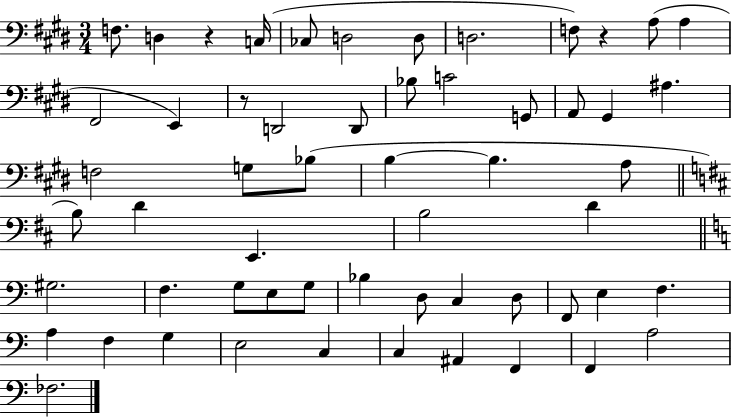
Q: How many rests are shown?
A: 3